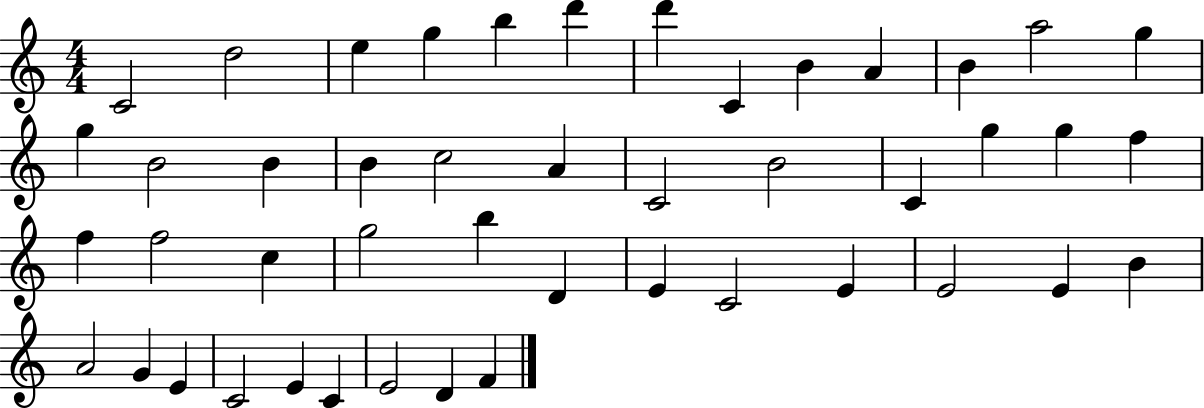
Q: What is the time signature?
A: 4/4